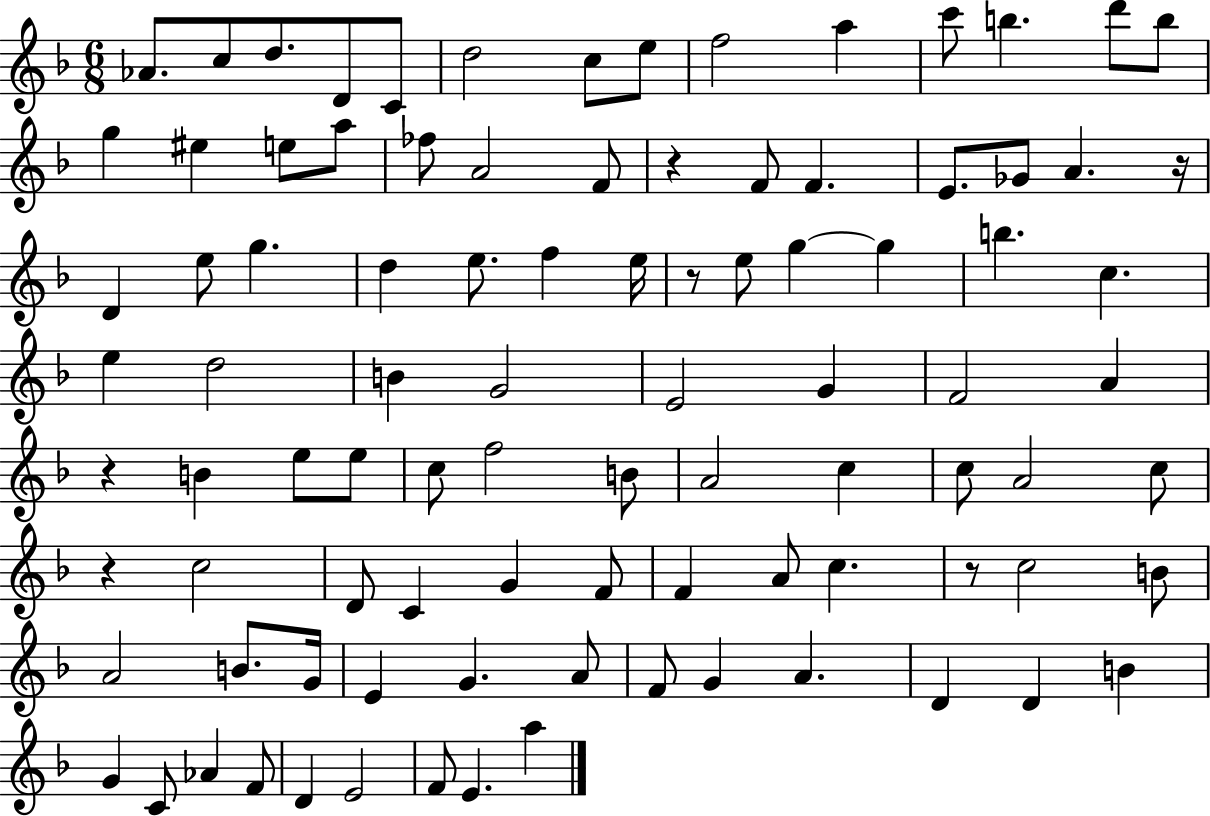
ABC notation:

X:1
T:
M:6/8
L:1/8
K:F
_A3/2 c d3/2 D C | d4 c e | f4 a2 | c' =b3 d' =b |
g2 ^e2 =e a | _f A4 =F | z2 F F3 | E3/2 _G A3 z/2 |
D2 e g3 | d2 e3/2 f2 e/2 | z e g2- g2 | =b3 c3 |
e2 d4 | =B2 G4 | E4 G2 | F4 A2 |
z2 =B2 e e | c f4 =B | A4 c2 | c A4 c |
z2 c4 | D C2 G2 F | F2 A c3 | z c4 =B |
A4 =B3/2 G/2 | E2 G3 A | F G2 A3 | D2 D2 =B2 |
G2 C _A2 F | D2 E4 | F E3 a2 |]